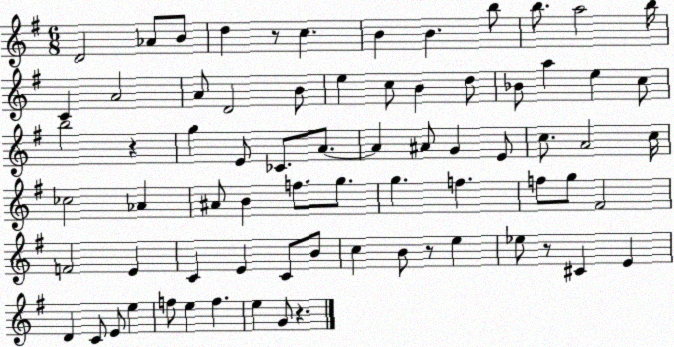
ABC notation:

X:1
T:
M:6/8
L:1/8
K:G
D4 _A B | d2 z c3 | B2 B3 b | b3/2 a4 b/2 |
C2 A4 | A D4 B | e2 c B2 d | _B a2 e2 c |
b4 z2 | g2 E _C3/2 A3/2- | A2 ^A G2 E | c3/2 A4 c/2 |
_c4 _A2 | ^A B2 =f3/2 g3/2 | g3 =f3 | =f g ^F4 |
=F4 E2 | C2 E2 C B | c2 B z e2 | _e z ^C2 =E2 |
D2 C E e2 | =f e2 =f3 | e2 G z3 |]